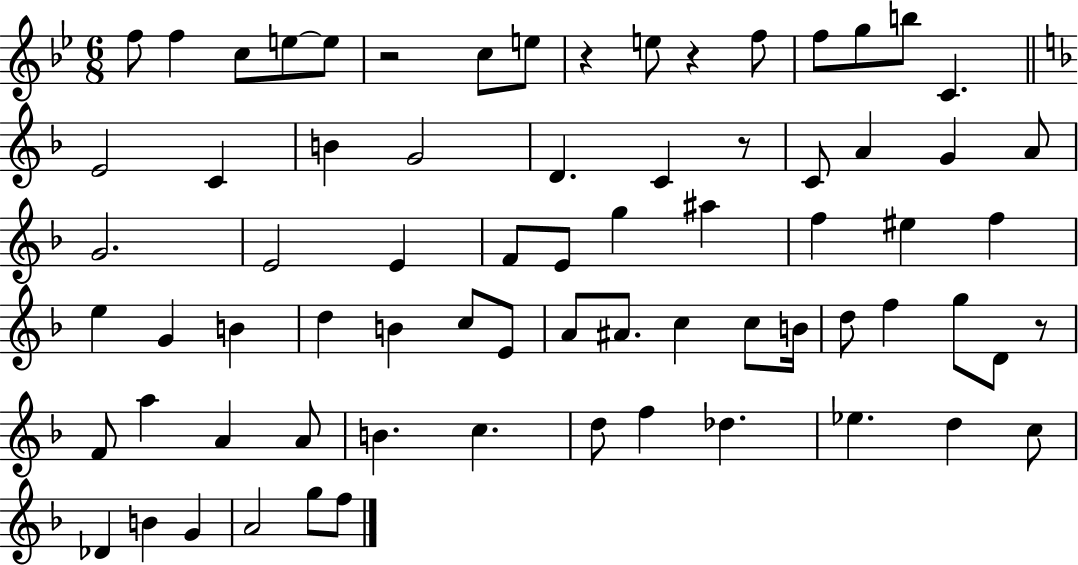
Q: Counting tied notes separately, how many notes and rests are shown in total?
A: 72